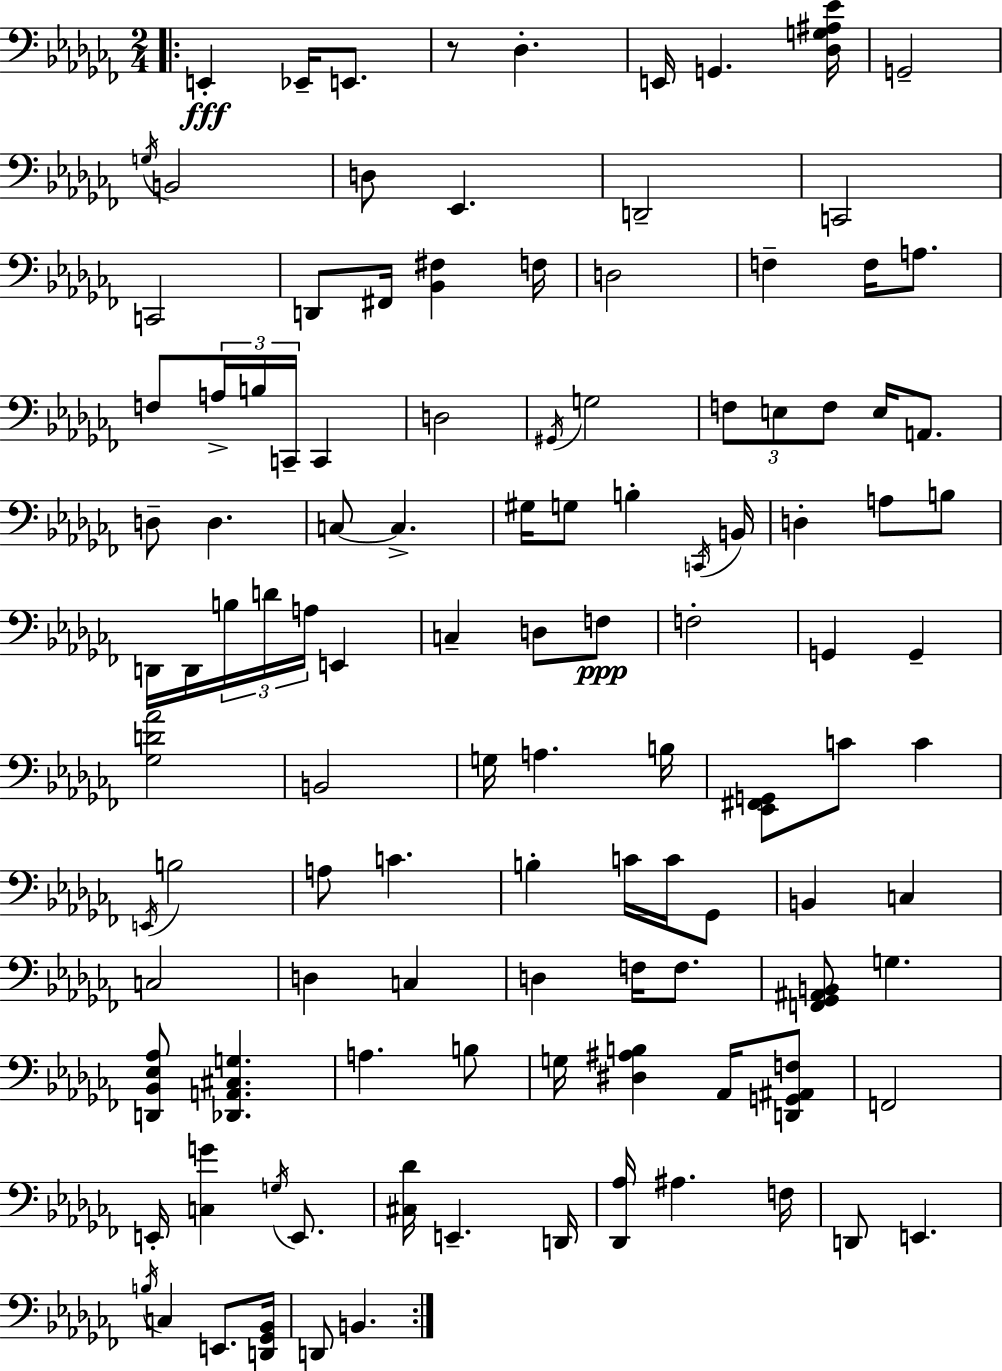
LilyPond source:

{
  \clef bass
  \numericTimeSignature
  \time 2/4
  \key aes \minor
  \repeat volta 2 { \bar ".|:" e,4-.\fff ees,16-- e,8. | r8 des4.-. | e,16 g,4. <des g ais ees'>16 | g,2-- | \break \acciaccatura { g16 } b,2 | d8 ees,4. | d,2-- | c,2 | \break c,2 | d,8 fis,16 <bes, fis>4 f16 | d2 | f4-- f16 a8. | \break f8 \tuplet 3/2 { a16-> b16 c,16-- } c,4 | d2 | \acciaccatura { gis,16 } g2 | \tuplet 3/2 { f8 e8 f8 } e16 a,8. | \break d8-- d4. | c8~ c4.-> | gis16 g8 b4-. \acciaccatura { c,16 } b,16 | d4-. a8 b8 | \break d,16 d,16 \tuplet 3/2 { b16 d'16 a16 } e,4 | c4-- d8 f8\ppp | f2-. | g,4 g,4-- | \break <ges d' aes'>2 | b,2 | g16 a4. b16 | <ees, fis, g,>8 c'8 c'4 | \break \acciaccatura { e,16 } b2 | a8 c'4. | b4-. c'16 c'16 ges,8 | b,4 c4 | \break c2 | d4 c4 | d4 f16 f8. | <f, ges, ais, b,>8 g4. | \break <d, bes, ees aes>8 <des, a, cis g>4. | a4. b8 | g16 <dis ais b>4 aes,16 <d, g, ais, f>8 | f,2 | \break e,16-. <c g'>4 \acciaccatura { g16 } e,8. | <cis des'>16 e,4.-- d,16 | <des, aes>16 ais4. f16 | d,8 e,4. | \break \acciaccatura { b16 } c4 e,8. <d, ges, bes,>16 | d,8 b,4. | }
}